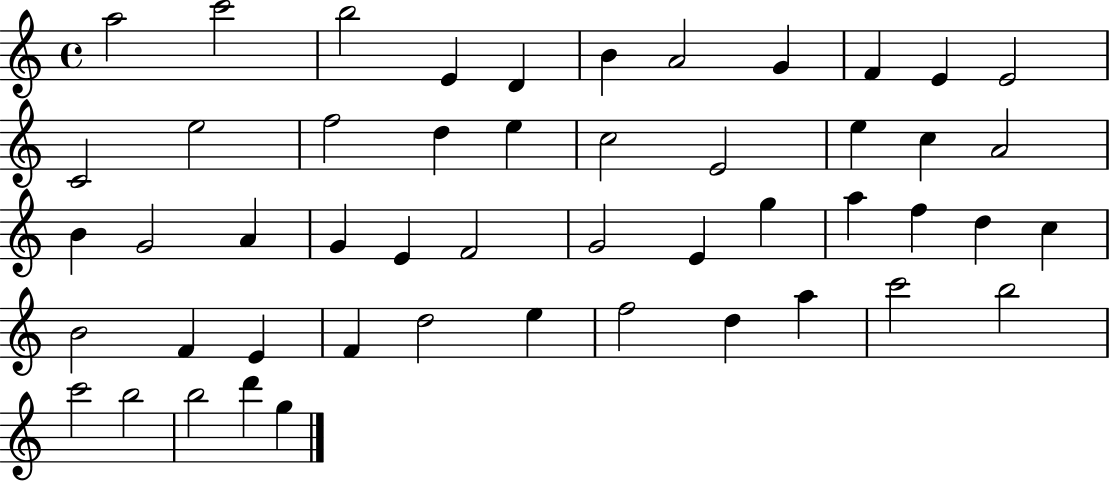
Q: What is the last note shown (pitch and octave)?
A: G5